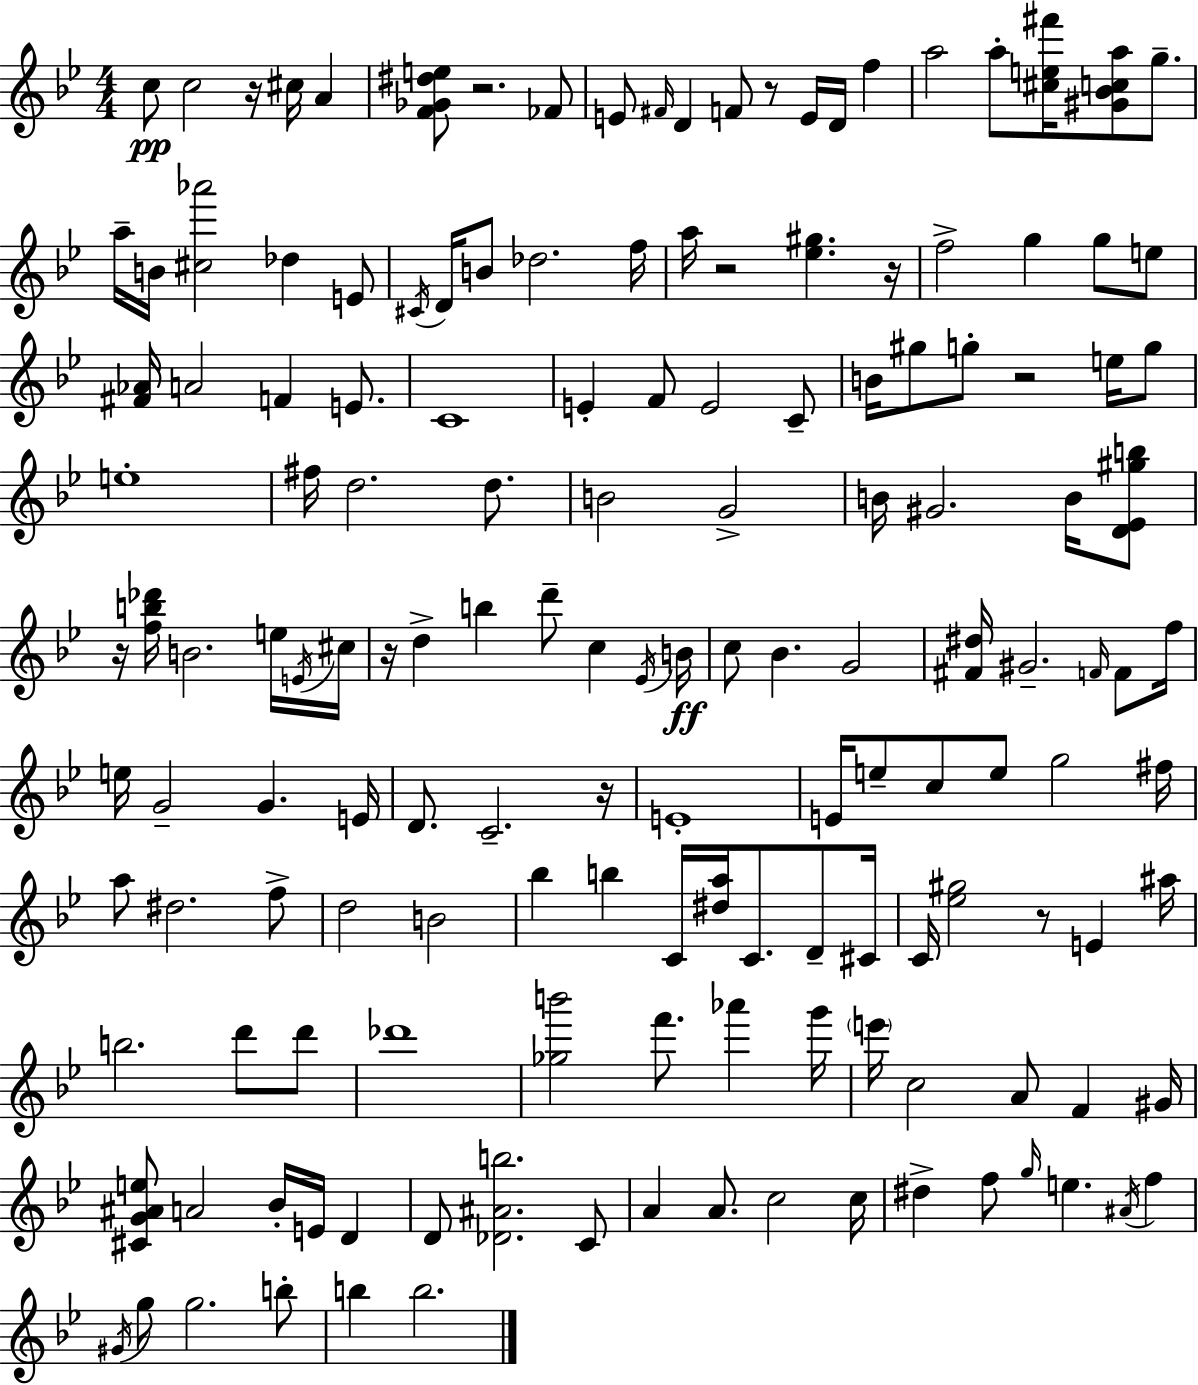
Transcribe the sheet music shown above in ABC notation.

X:1
T:
M:4/4
L:1/8
K:Bb
!pp!c c4 z/2 ^c/2 A2 | [F_G^d=e] z6 _F | =E {^F/2} D2 =F z =E/2 D/2 =f2 | a4 .a [^c=e^f']/2 [^GB=ca] !tenuto!=g3/2 |
!tenuto!a/2 =B/2 [^c_a']4 _d2 =E | {/^C/2} D/2 =B _d6 f/2 | a/2 z4 [e^g]3 z/2 | !accent!f4 g2 g =e |
[^F_A]/2 =A4 =F2 =E3/2 | C8 | .=E2 F =E4 !tenuto!C | =B/2 ^g .=g z4 =e/2 =g |
.=e8 | ^f/2 d6 d3/2 | =B4 !accent!G4 | =B/2 ^G6 =B/2 [DE^g=b] |
z/2 [f=b_d']/2 =B6 =e/2 {/=E/2} ^c/2 | z/2 !accent!d2 =b2 !tenuto!d' c2 {/E/2} !ff!=B/2 | c B3 G4 | [^F^d]/2 !tenuto!^G6 {=F/2} =F =f/2 |
=e/2 !tenuto!G4 G3 =E/2 | D3/2 !tenuto!C6 z/2 | .=E8 | =E/2 !tenuto!=e c =e g4 ^f/2 |
a ^d6 !accent!f | d4 =B4 | b2 =b2 C/2 [^da]/2 C3/2 !tenuto!=D ^C/2 | C/2 [e^g]4 z =E2 ^a/2 |
=b6 d' d' | _d'8 | [_g=b']4 f'3/2 _a'2 =g'/2 | =e'/2 c4 A F2 ^G/2 |
[^CG^A=e] =A4 .B/2 =E/2 D2 | D [_D^A=b]6 C | A2 A3/2 c4 c/2 | !accent!^d2 f {g/2} =e3 {/^A/2} f2 |
{/^G/2} =g =g6 .=b | =b2 =b6 |]